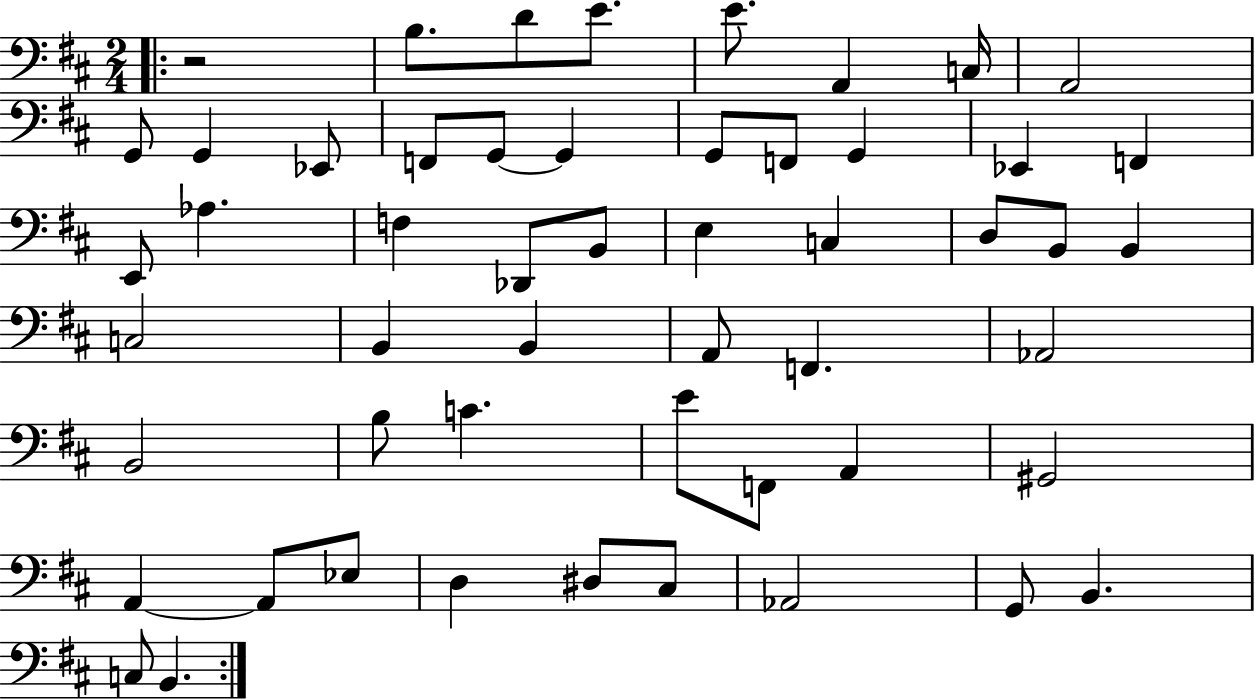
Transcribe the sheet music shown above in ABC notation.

X:1
T:
M:2/4
L:1/8
K:D clef=bass
|: z4 | B,3/2 D E3/2 | E3/2 A,,2 =C,/2 | A,,4 |
G,, G,,2 _E,, | =F,, G,,- G,,2 | G,, =F,, G,,2 | _E,,2 =F,,2 |
E,, _A,3 | =F,2 _D,, B,, | E,2 =C,2 | D, B,, B,,2 |
=C,4 | B,,2 B,,2 | A,, =F,,3 | _A,,4 |
B,,4 | B, =C3 | E =F,, A,,2 | ^G,,4 |
A,,2- A,, _E, | D,2 ^D, C, | _A,,4 | G,, B,,3 |
=C, B,,3 :|